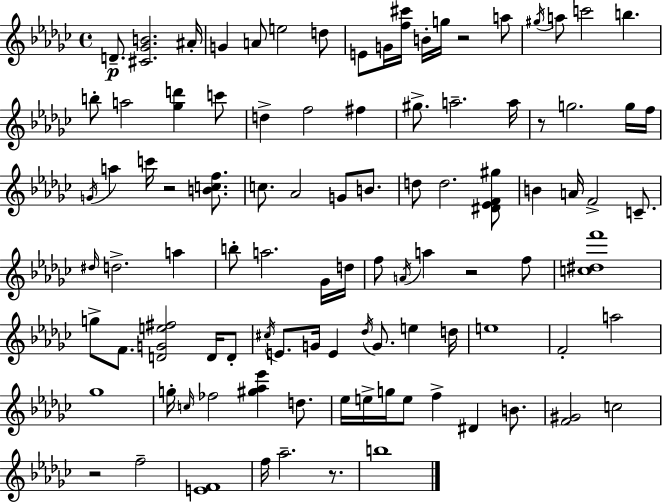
{
  \clef treble
  \time 4/4
  \defaultTimeSignature
  \key ees \minor
  d'8.--\p <cis' ges' b'>2. ais'16-. | g'4 a'8 e''2 d''8 | e'8 g'16 <f'' cis'''>16 b'16-. g''16 r2 a''8 | \acciaccatura { gis''16 } a''8 c'''2 b''4. | \break b''8-. a''2 <ges'' d'''>4 c'''8 | d''4-> f''2 fis''4 | gis''8.-> a''2.-- a''16 | r8 g''2. g''16 f''16 | \break \acciaccatura { g'16 } a''4 c'''16 r2 <b' c'' f''>8. | c''8. aes'2 g'8 b'8. | d''8 d''2. <dis' ees' f' gis''>8 | b'4 a'16 f'2-> c'8.-- | \break \grace { dis''16 } d''2.-> a''4 | b''8-. a''2. ges'16 d''16 | f''8 \acciaccatura { a'16 } a''4 r2 f''8 | <c'' dis'' f'''>1 | \break g''8-> f'8. <d' g' e'' fis''>2 d'16 d'8-. | \acciaccatura { cis''16 } e'8. g'16 e'4 \acciaccatura { des''16 } g'8. e''4 d''16 | e''1 | f'2-. a''2 | \break ges''1 | g''16-. \grace { c''16 } fes''2 <gis'' aes'' ees'''>4 d''8. | ees''16 e''16-> g''16 e''8 f''4-> dis'4 b'8. | <f' gis'>2 c''2 | \break r2 f''2-- | <e' f'>1 | f''16 aes''2.-- r8. | b''1 | \break \bar "|."
}